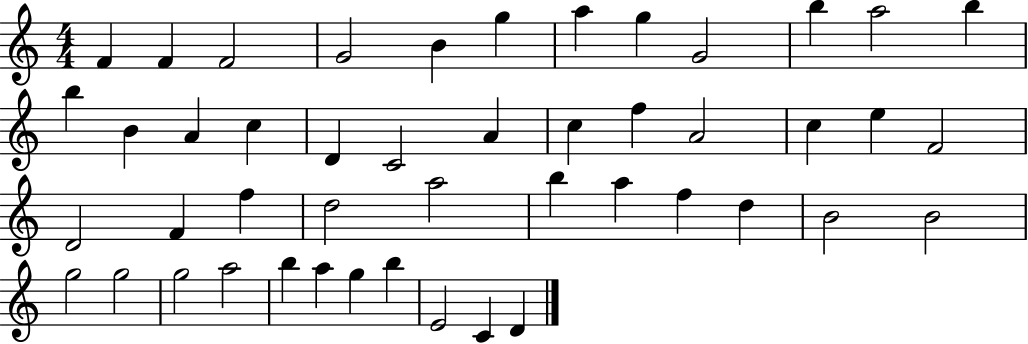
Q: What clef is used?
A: treble